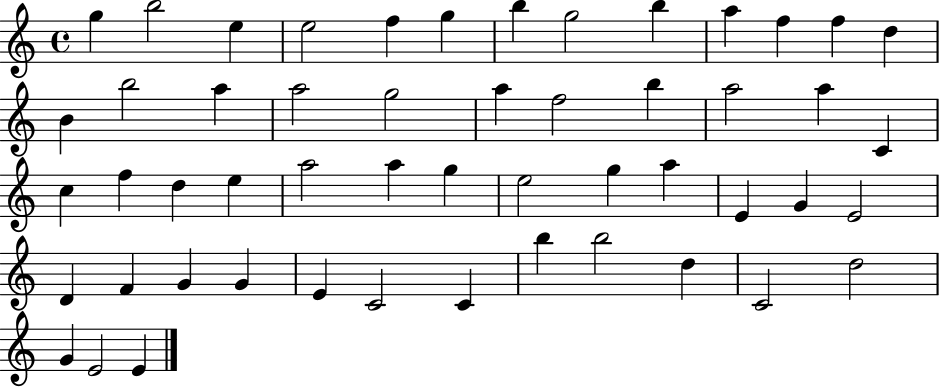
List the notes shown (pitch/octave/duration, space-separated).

G5/q B5/h E5/q E5/h F5/q G5/q B5/q G5/h B5/q A5/q F5/q F5/q D5/q B4/q B5/h A5/q A5/h G5/h A5/q F5/h B5/q A5/h A5/q C4/q C5/q F5/q D5/q E5/q A5/h A5/q G5/q E5/h G5/q A5/q E4/q G4/q E4/h D4/q F4/q G4/q G4/q E4/q C4/h C4/q B5/q B5/h D5/q C4/h D5/h G4/q E4/h E4/q